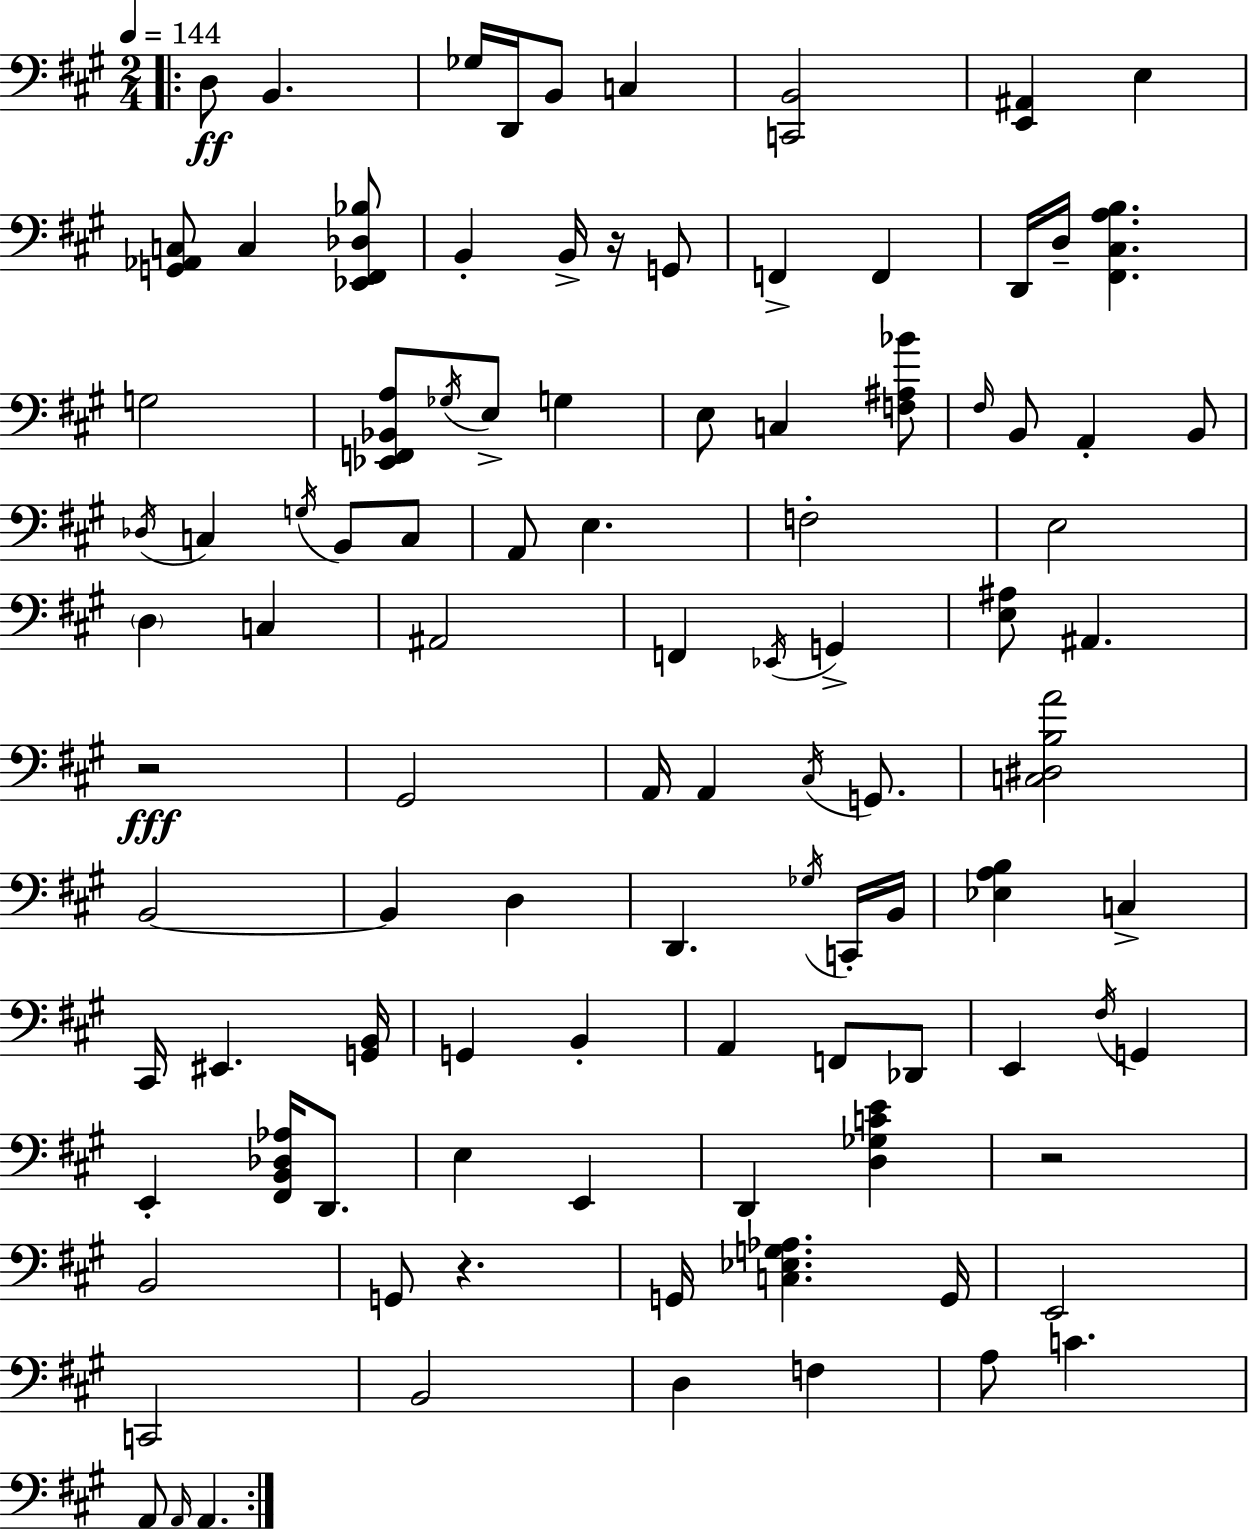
X:1
T:
M:2/4
L:1/8
Q:1/4=144
K:A clef=bass
|: !ff!D, B,,3 | _G,/2 D,,/2 B,, =C,2 | [=C,,B,,]4 | [E,,^A,,]2 E,2 |
[=G,,_A,,=C,] =C,2 [_E,,F,,_D,_B,] | .B,,2 !accent!B,,/2 z/2 =G,, | !accent!=F,,2 =F,,2 | D,,/2 !tenuto!D,/2 [F,,C,A,B,]3 |
=G,4 | [_E,,=F,,_B,,A,] {/_G,/2} !accent!=E, =G,2 | E, =C,2 [=F,^A,_B] | {F,/2} B,, .A,,2 B,, |
{/_D,/2} =C,2 {/=G,/2} B,, =C, | A,, E,3 | .=F,4 | E,4 |
D,2 =C,2 | ^A,,4 | =F,,2 {/_E,,/2} !accent!=G,,2 | [E,^A,] ^A,,3 |
!fff!z4 | G,,4 | A,,/2 A,,2 {/C,/2} =G,,3/2 | [=C,^D,B,A]4 |
B,,4- | B,,2 D,2 | D,,3 {/_G,/2} .=C,,/2 B,,/2 | [_E,A,B,]2 !accent!=C,2 |
C,,/2 ^E,,3 [=G,,B,,]/2 | =G,,2 .B,,2 | A,,2 =F,, _D,, | E,,2 {/F,/2} =G,,2 |
.E,,2 [F,,B,,_D,_A,]/2 =D,,3/2 | E,2 E,,2 | D,,2 [D,_G,=CE]2 | z4 |
B,,4 | =G,, z3 | =G,,/2 [=C,_E,=G,_A,]3 =G,,/2 | E,,4 |
=C,,4 | B,,4 | D,2 =F,2 | A, =C3 |
A,, {A,,/2} A,,3 :|